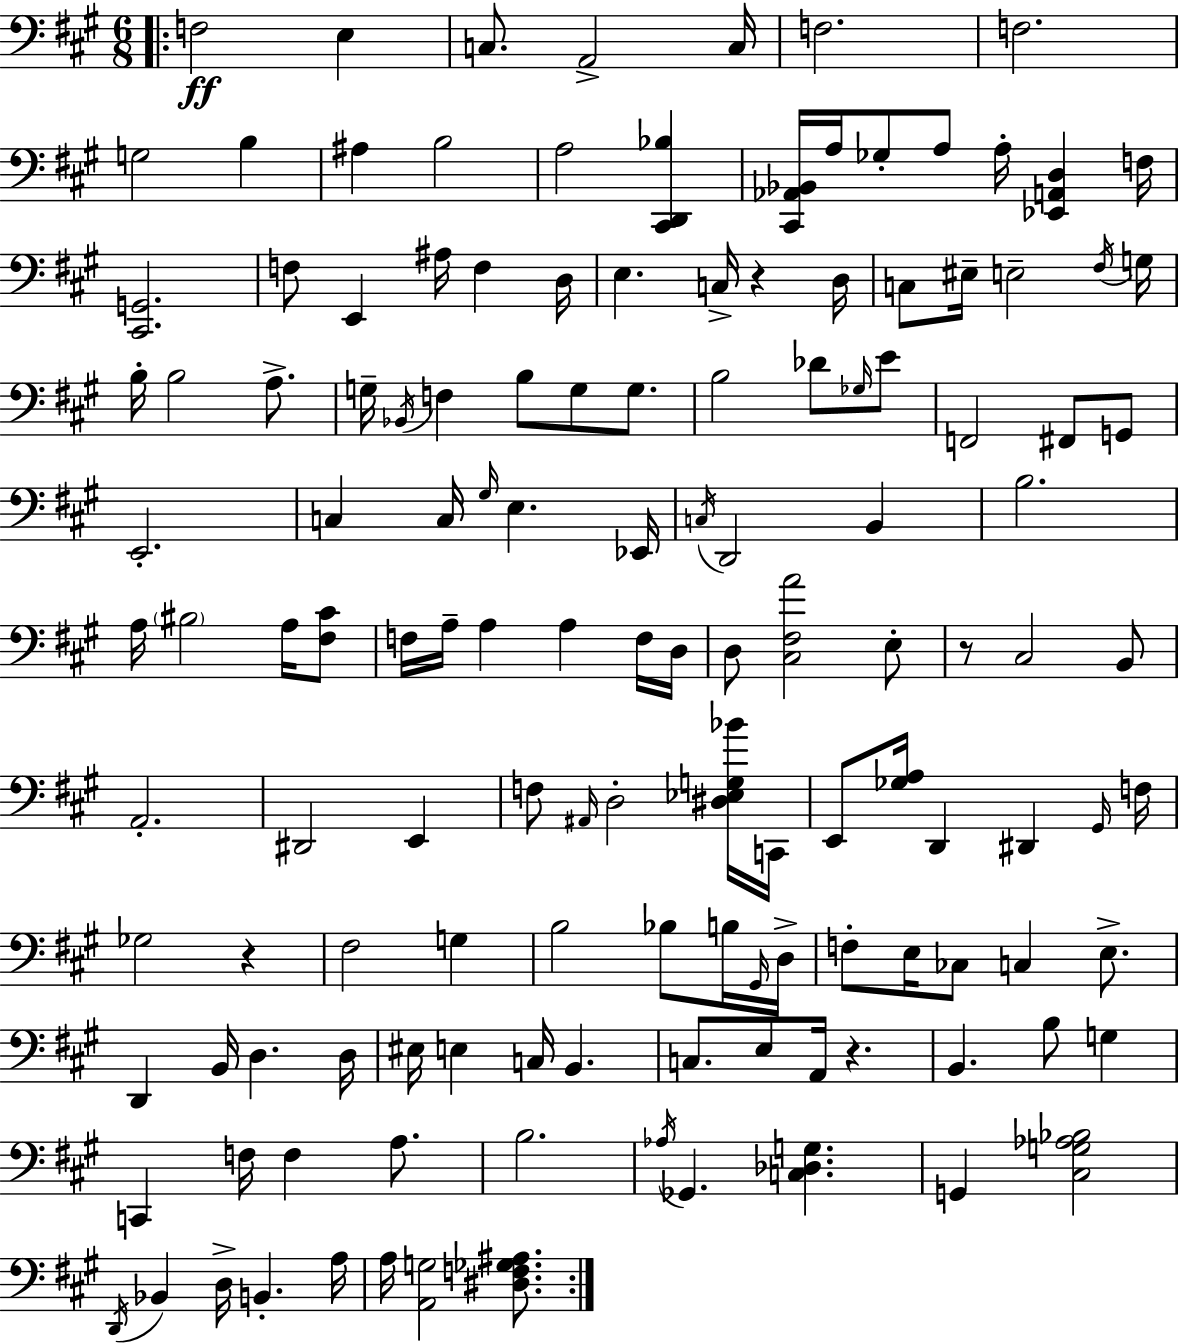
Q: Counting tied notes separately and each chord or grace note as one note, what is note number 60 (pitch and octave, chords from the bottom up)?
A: B3